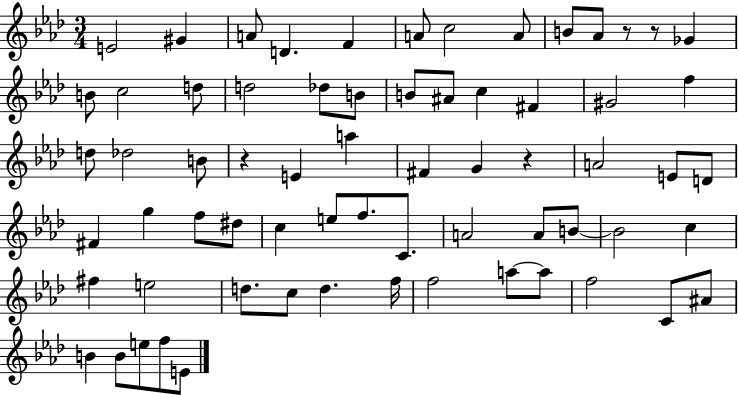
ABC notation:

X:1
T:
M:3/4
L:1/8
K:Ab
=E4 ^G2 | =A =D3 F2 | =A c4 =A | =B A z z _G2 |
=B c4 =d | =d4 _d =B | =B ^A c2 ^F2 | ^G4 f2 |
=d _d4 =B | z2 =E2 =a2 | ^F2 G2 z2 | =A4 =E =D |
^F2 g2 =f ^d | c2 =e f3/2 C3/2 | =A4 =A =B- | =B4 c2 |
^f2 =e4 | =d3/2 c =d3 f/2 | f4 =a- =a | f4 C ^A |
=B2 =B =e f =E |]